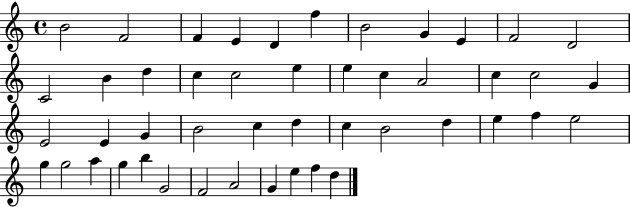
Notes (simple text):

B4/h F4/h F4/q E4/q D4/q F5/q B4/h G4/q E4/q F4/h D4/h C4/h B4/q D5/q C5/q C5/h E5/q E5/q C5/q A4/h C5/q C5/h G4/q E4/h E4/q G4/q B4/h C5/q D5/q C5/q B4/h D5/q E5/q F5/q E5/h G5/q G5/h A5/q G5/q B5/q G4/h F4/h A4/h G4/q E5/q F5/q D5/q